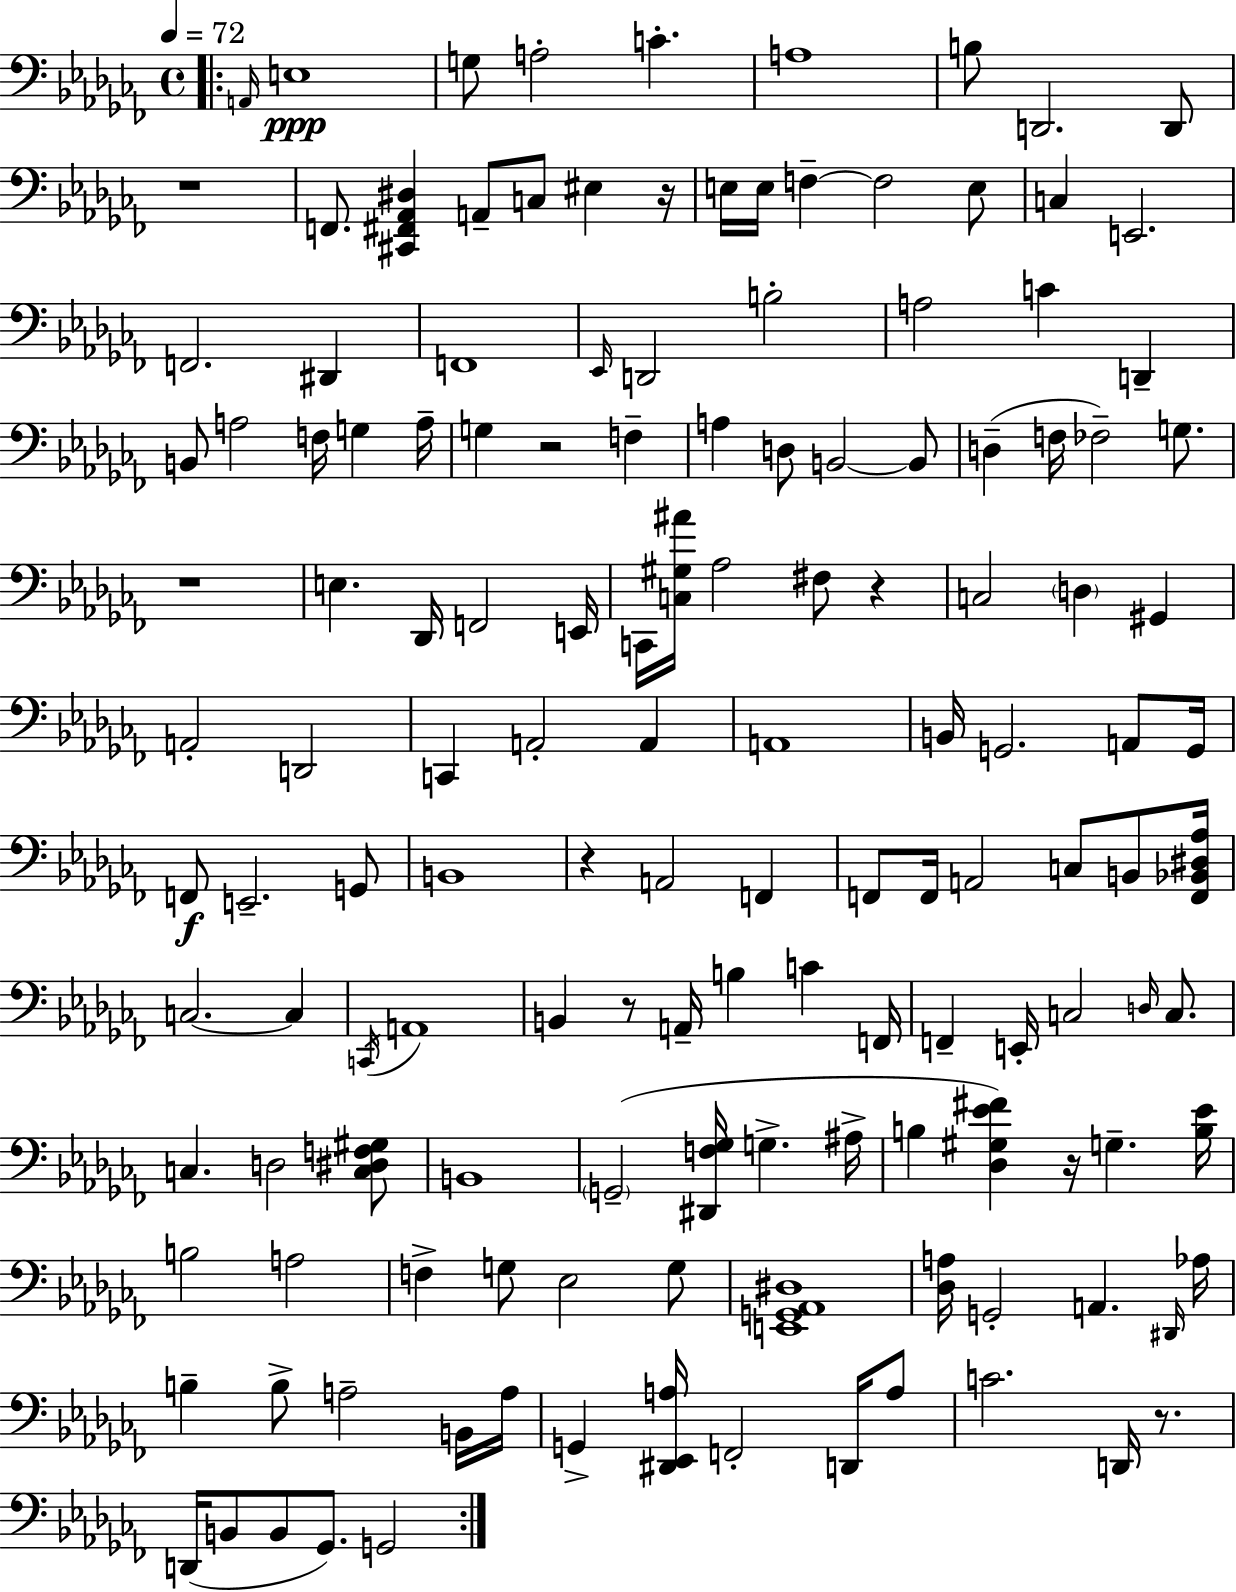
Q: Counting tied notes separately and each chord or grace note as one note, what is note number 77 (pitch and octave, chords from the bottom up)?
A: B2